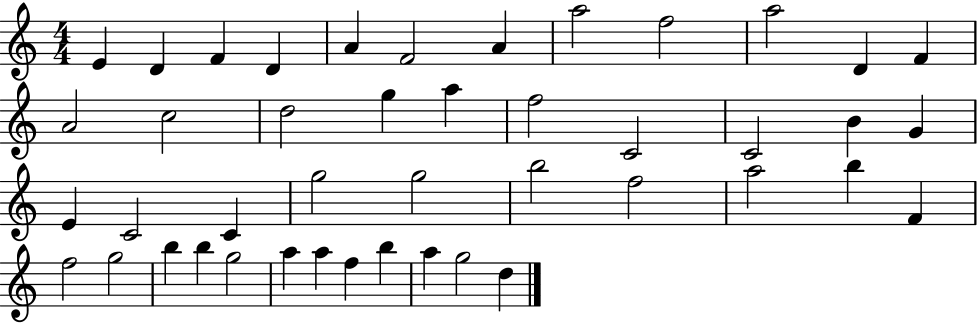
{
  \clef treble
  \numericTimeSignature
  \time 4/4
  \key c \major
  e'4 d'4 f'4 d'4 | a'4 f'2 a'4 | a''2 f''2 | a''2 d'4 f'4 | \break a'2 c''2 | d''2 g''4 a''4 | f''2 c'2 | c'2 b'4 g'4 | \break e'4 c'2 c'4 | g''2 g''2 | b''2 f''2 | a''2 b''4 f'4 | \break f''2 g''2 | b''4 b''4 g''2 | a''4 a''4 f''4 b''4 | a''4 g''2 d''4 | \break \bar "|."
}